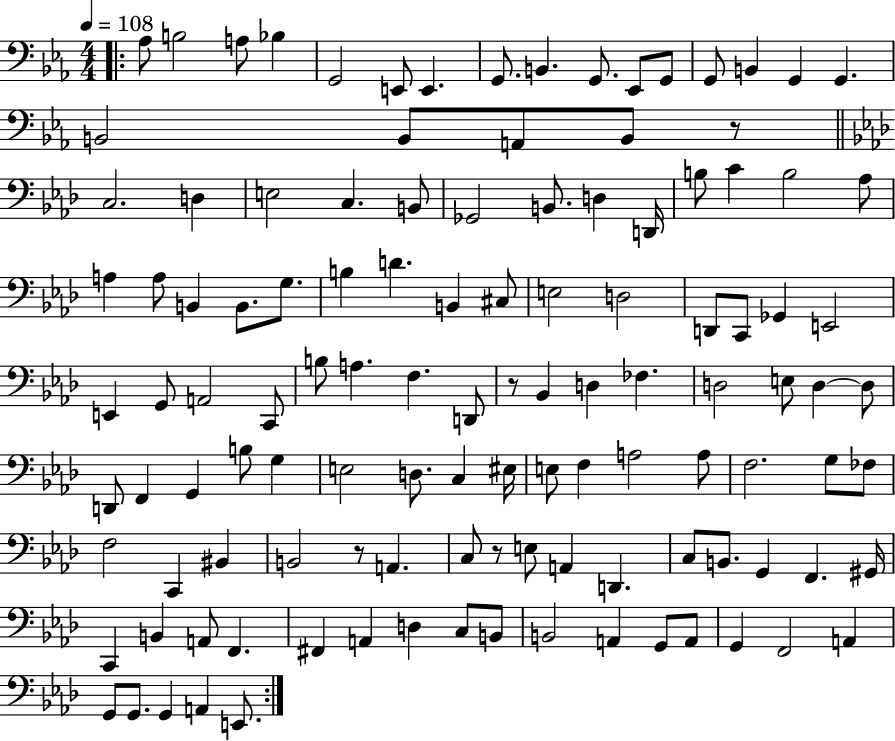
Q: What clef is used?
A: bass